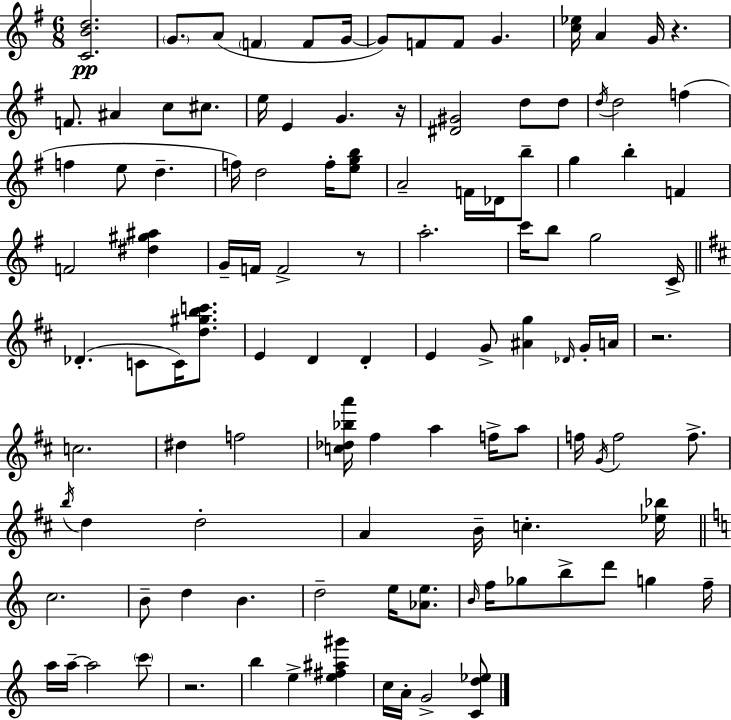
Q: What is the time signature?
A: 6/8